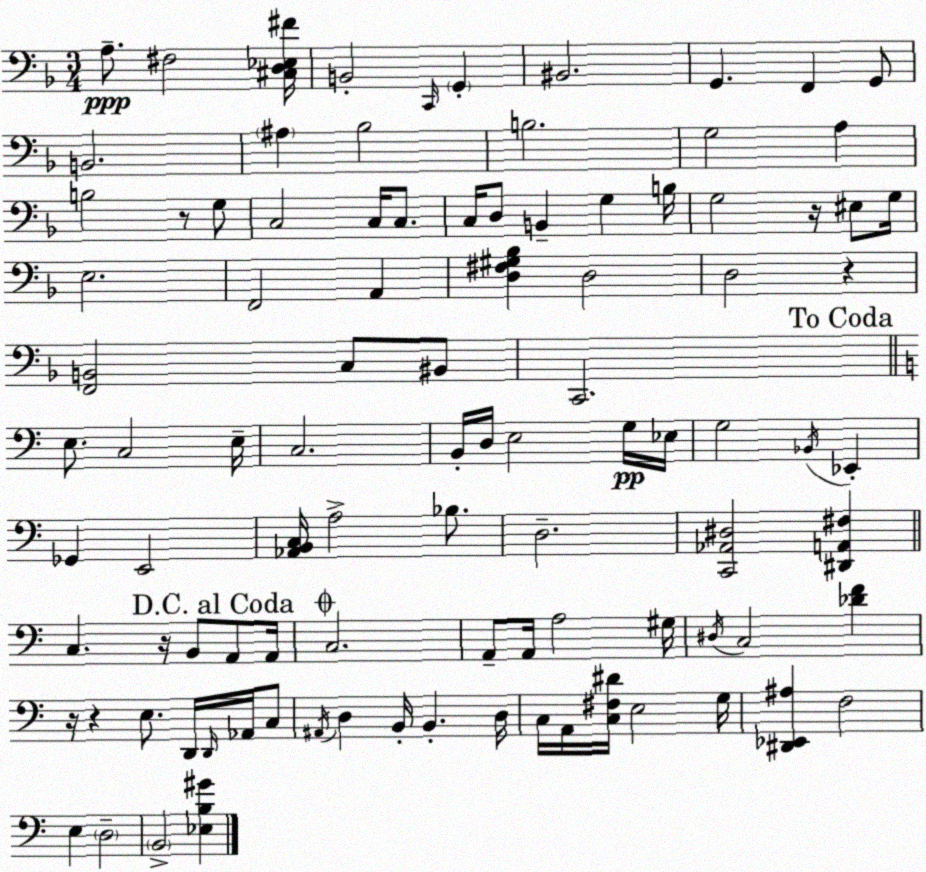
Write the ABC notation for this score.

X:1
T:
M:3/4
L:1/8
K:Dm clef=bass
!ppp!!tenuto!A,3/2 ^F,4 [^C,D,_E,^F]/2 | .=B,,4 {C,,/2} .G,,2 | ^B,,6 | G,,3 F,,2 G,, |
=B,,6 | ^A,2 B,4 | =B,6 | G,4 A,2 |
=B,4 z G, | C,4 C,/2 C,3/2 | C,/2 D, !tenuto!=B,,2 G,2 =B,/2 | G,4 z/2 ^E, G,/2 |
E,6 | F,,4 A,,2 | [D,^F,^G,B,]2 D,4 | D,4 z2 |
[F,,=B,,]4 C, ^B,, | C,,6 "^To Coda"||
K:C clef=bass
E,3/2 C,4 !tenuto!E,/2 | C,6 | .B,,/2 D,/2 E,4 !pp!G,/2 _E,/2 | G,4 {/_B,,/2} ._E,,2 |
_G,,2 E,,4 | [_A,,B,,C,]/2 !accent!=A,4 _B,3/2 | !tenuto!D,6 | [C,,_A,,^D,]4 [^D,,=A,,^F,]2 ||
K:C clef=bass
C,3 z/2 B,, A,, A,,/2 "^D.C. al Coda"| !coda!C,6 | !tenuto!A,, A,,/2 A,4 ^G,/2 | {/^D,/2} C,4 [_DF]2 |
z/2 z2 E,3/2 D,,/2 {D,,/2} _A,,/2 C, | {/^A,,/2} D,2 .B,,/2 .B,,3 D,/2 | C,/2 A,,/2 [C,^F,^D]/2 E,4 G,/2 | [^D,,_E,,^A,]2 F,4 |
E,2 !tenuto!D,4 | !accent!B,,4 [_E,B,^G]2 |]